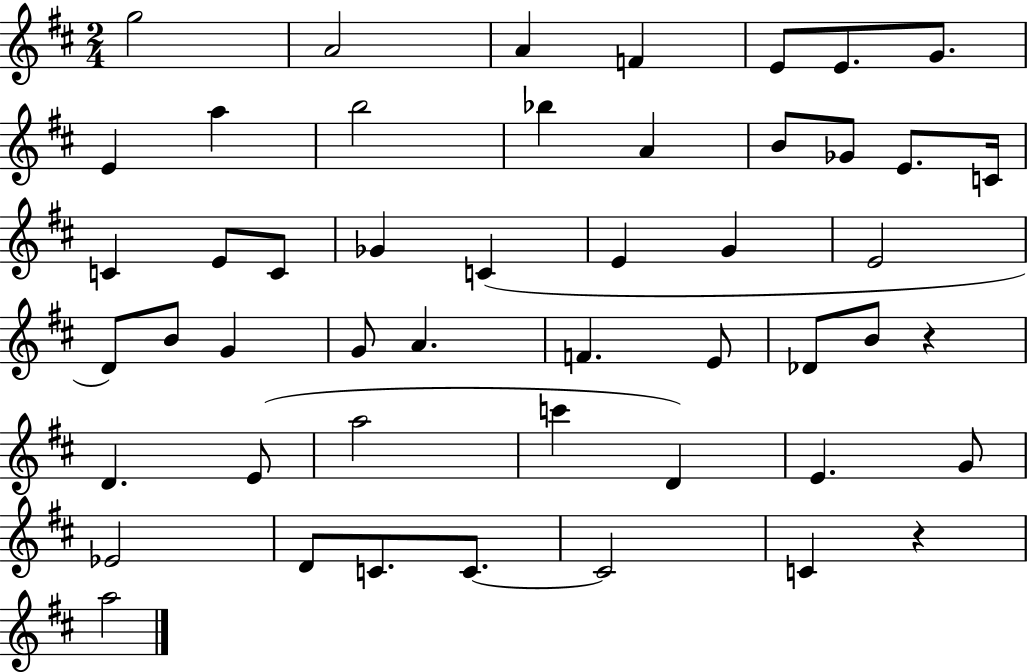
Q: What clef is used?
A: treble